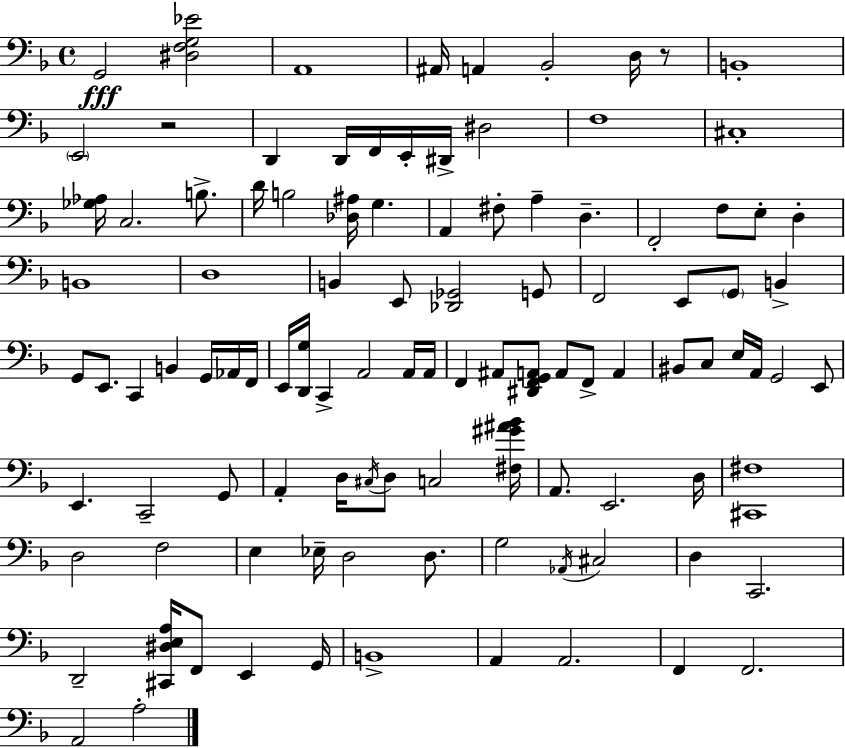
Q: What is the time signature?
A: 4/4